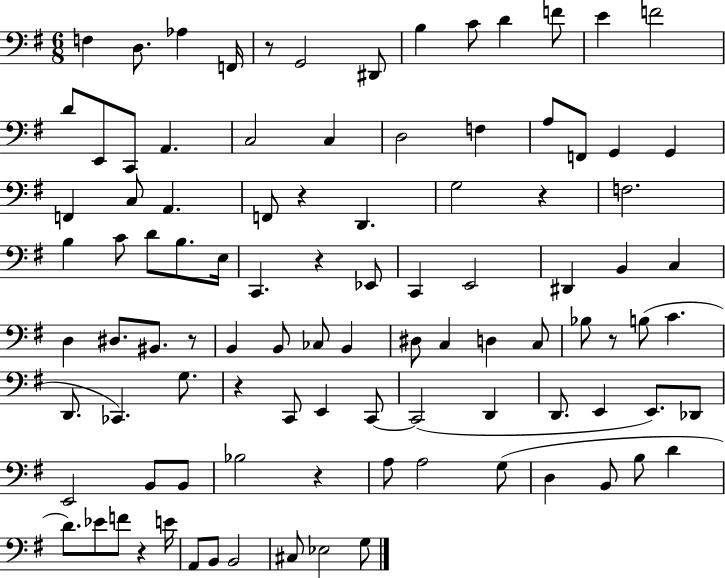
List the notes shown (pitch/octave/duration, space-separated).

F3/q D3/e. Ab3/q F2/s R/e G2/h D#2/e B3/q C4/e D4/q F4/e E4/q F4/h D4/e E2/e C2/e A2/q. C3/h C3/q D3/h F3/q A3/e F2/e G2/q G2/q F2/q C3/e A2/q. F2/e R/q D2/q. G3/h R/q F3/h. B3/q C4/e D4/e B3/e. E3/s C2/q. R/q Eb2/e C2/q E2/h D#2/q B2/q C3/q D3/q D#3/e. B#2/e. R/e B2/q B2/e Cb3/e B2/q D#3/e C3/q D3/q C3/e Bb3/e R/e B3/e C4/q. D2/e. Cb2/q. G3/e. R/q C2/e E2/q C2/e C2/h D2/q D2/e. E2/q E2/e. Db2/e E2/h B2/e B2/e Bb3/h R/q A3/e A3/h G3/e D3/q B2/e B3/e D4/q D4/e. Eb4/e F4/e R/q E4/s A2/e B2/e B2/h C#3/e Eb3/h G3/e